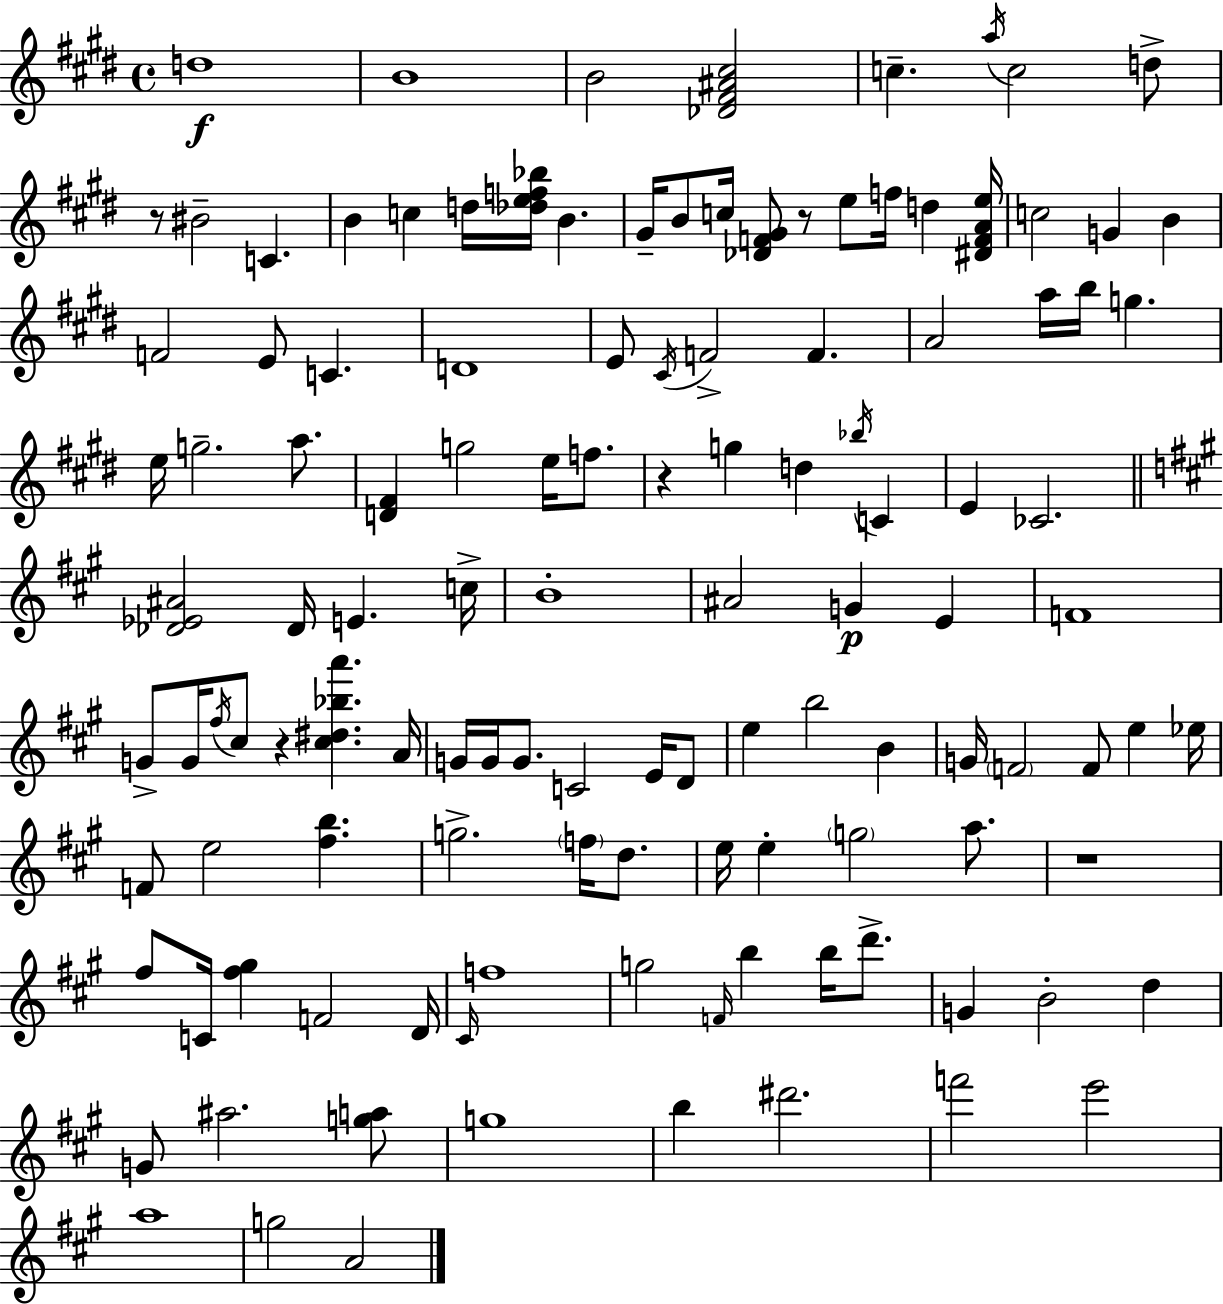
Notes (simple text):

D5/w B4/w B4/h [Db4,F#4,A#4,C#5]/h C5/q. {A5/s} C5/h D5/e R/e B#4/h C4/q. B4/q C5/q D5/s [Db5,E5,F5,Bb5]/s B4/q. G#4/s B4/e C5/s [Db4,F4,G#4]/e R/e E5/e F5/s D5/q [D#4,F4,A4,E5]/s C5/h G4/q B4/q F4/h E4/e C4/q. D4/w E4/e {C#4/s} F4/h F4/q. A4/h A5/s B5/s G5/q. E5/s G5/h. A5/e. [D4,F#4]/q G5/h E5/s F5/e. R/q G5/q D5/q {Bb5/s} C4/q E4/q Cb4/h. [Db4,Eb4,A#4]/h Db4/s E4/q. C5/s B4/w A#4/h G4/q E4/q F4/w G4/e G4/s {F#5/s} C#5/e R/q [C#5,D#5,Bb5,A6]/q. A4/s G4/s G4/s G4/e. C4/h E4/s D4/e E5/q B5/h B4/q G4/s F4/h F4/e E5/q Eb5/s F4/e E5/h [F#5,B5]/q. G5/h. F5/s D5/e. E5/s E5/q G5/h A5/e. R/w F#5/e C4/s [F#5,G#5]/q F4/h D4/s {C#4/s} F5/w G5/h {F4/s} B5/q B5/s D6/e. G4/q B4/h D5/q G4/e A#5/h. [G5,A5]/e G5/w B5/q D#6/h. F6/h E6/h A5/w G5/h A4/h